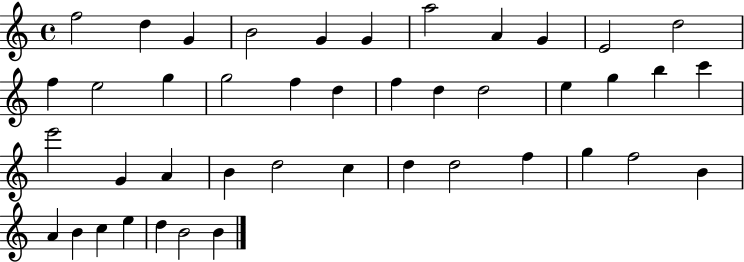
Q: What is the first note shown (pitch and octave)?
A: F5